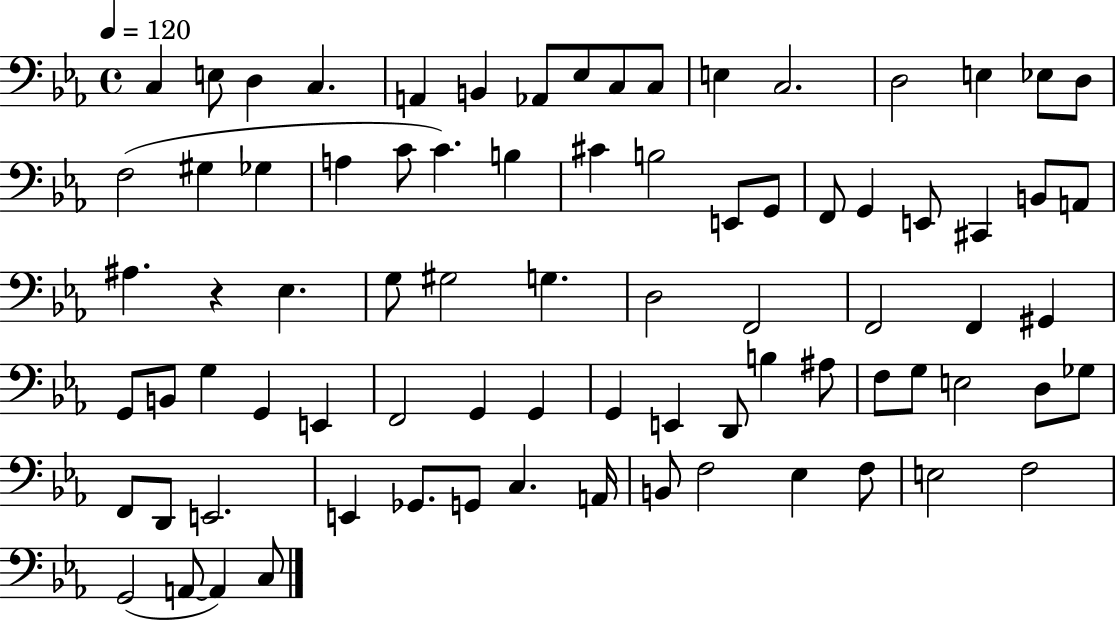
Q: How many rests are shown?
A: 1